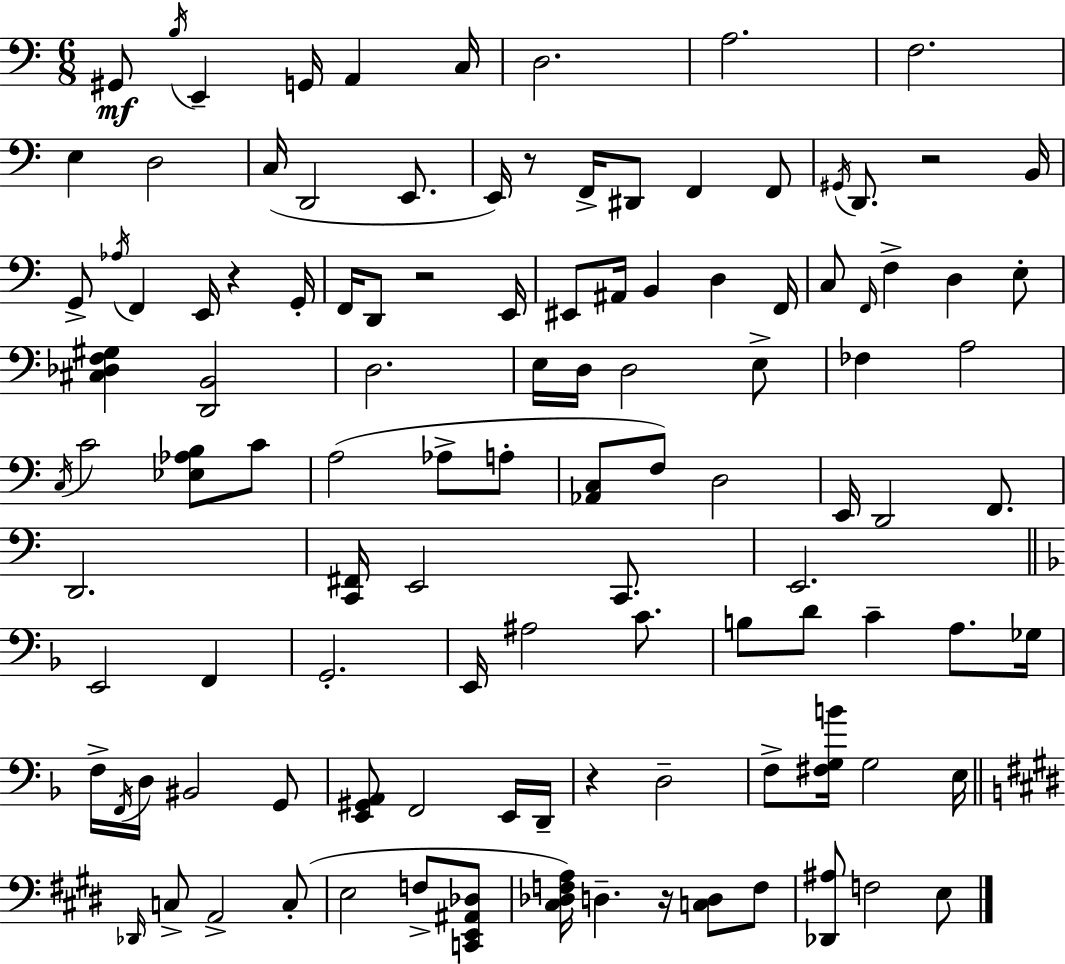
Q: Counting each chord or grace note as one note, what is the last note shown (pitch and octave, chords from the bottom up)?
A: E3